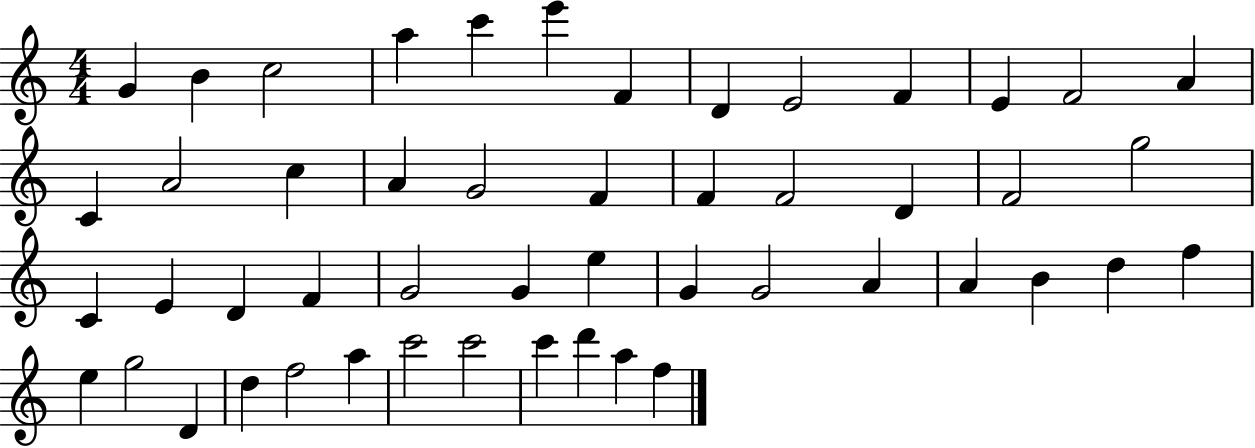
{
  \clef treble
  \numericTimeSignature
  \time 4/4
  \key c \major
  g'4 b'4 c''2 | a''4 c'''4 e'''4 f'4 | d'4 e'2 f'4 | e'4 f'2 a'4 | \break c'4 a'2 c''4 | a'4 g'2 f'4 | f'4 f'2 d'4 | f'2 g''2 | \break c'4 e'4 d'4 f'4 | g'2 g'4 e''4 | g'4 g'2 a'4 | a'4 b'4 d''4 f''4 | \break e''4 g''2 d'4 | d''4 f''2 a''4 | c'''2 c'''2 | c'''4 d'''4 a''4 f''4 | \break \bar "|."
}